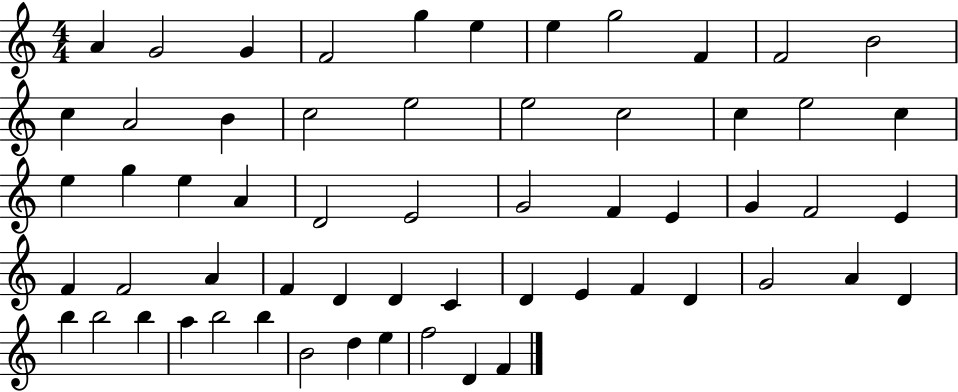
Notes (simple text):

A4/q G4/h G4/q F4/h G5/q E5/q E5/q G5/h F4/q F4/h B4/h C5/q A4/h B4/q C5/h E5/h E5/h C5/h C5/q E5/h C5/q E5/q G5/q E5/q A4/q D4/h E4/h G4/h F4/q E4/q G4/q F4/h E4/q F4/q F4/h A4/q F4/q D4/q D4/q C4/q D4/q E4/q F4/q D4/q G4/h A4/q D4/q B5/q B5/h B5/q A5/q B5/h B5/q B4/h D5/q E5/q F5/h D4/q F4/q